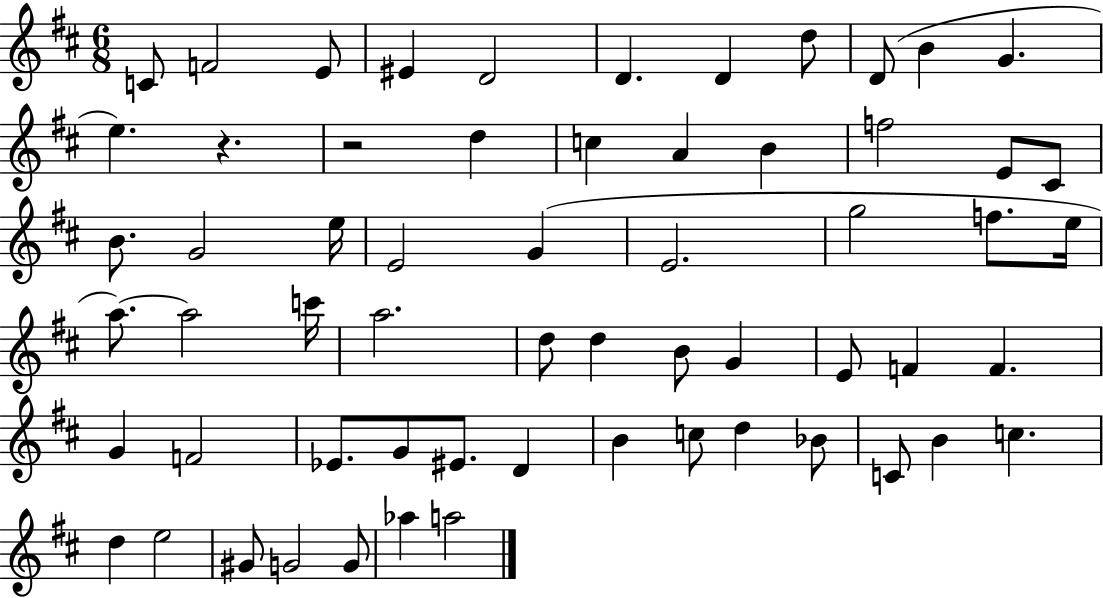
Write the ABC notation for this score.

X:1
T:
M:6/8
L:1/8
K:D
=C =F4 E | ^E2 D4 | D3 D2 d | (D B2 G3 |
e3) z3 | z4 d2 | =c2 A2 B2 | =f4 E C |
B3/2 G4 e/2 | E4 (G2 | E6 | g4 =f3/2 e/2 |
a3/2-) a4 =c'/2 | a6 | d d2 B G2 | E =F2 =F3 |
G2 =F4 | _E3/2 G ^E3/2 D2 | B2 =c d2 _B | =C B2 =c3 |
d2 e4 | ^G =G4 =G | _a2 =a4 |]